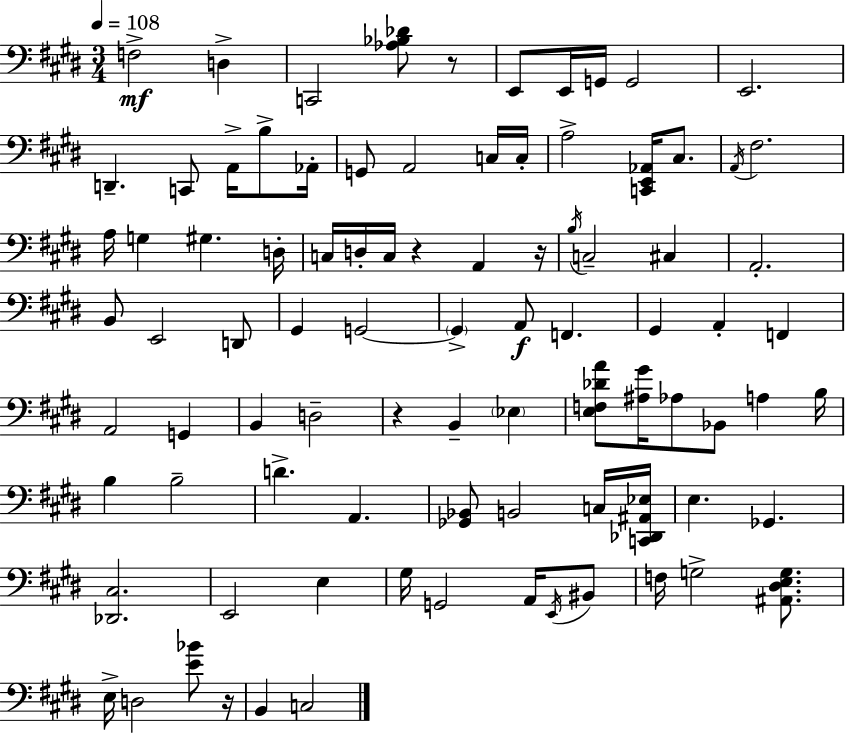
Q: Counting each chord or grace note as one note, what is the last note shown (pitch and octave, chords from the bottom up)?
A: C3